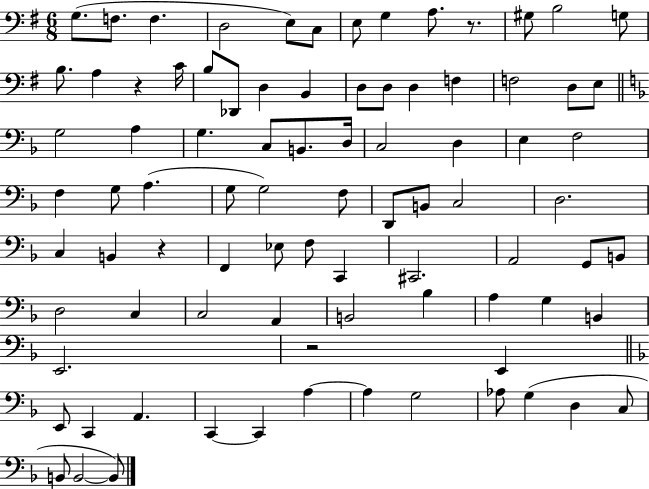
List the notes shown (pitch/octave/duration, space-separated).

G3/e. F3/e. F3/q. D3/h E3/e C3/e E3/e G3/q A3/e. R/e. G#3/e B3/h G3/e B3/e. A3/q R/q C4/s B3/e Db2/e D3/q B2/q D3/e D3/e D3/q F3/q F3/h D3/e E3/e G3/h A3/q G3/q. C3/e B2/e. D3/s C3/h D3/q E3/q F3/h F3/q G3/e A3/q. G3/e G3/h F3/e D2/e B2/e C3/h D3/h. C3/q B2/q R/q F2/q Eb3/e F3/e C2/q C#2/h. A2/h G2/e B2/e D3/h C3/q C3/h A2/q B2/h Bb3/q A3/q G3/q B2/q E2/h. R/h E2/q E2/e C2/q A2/q. C2/q C2/q A3/q A3/q G3/h Ab3/e G3/q D3/q C3/e B2/e B2/h B2/e